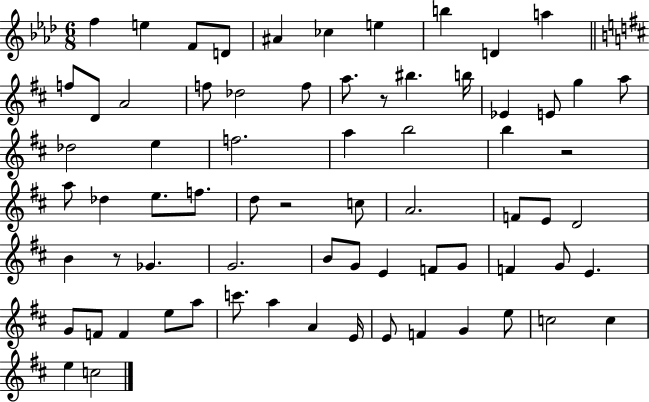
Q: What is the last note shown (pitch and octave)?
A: C5